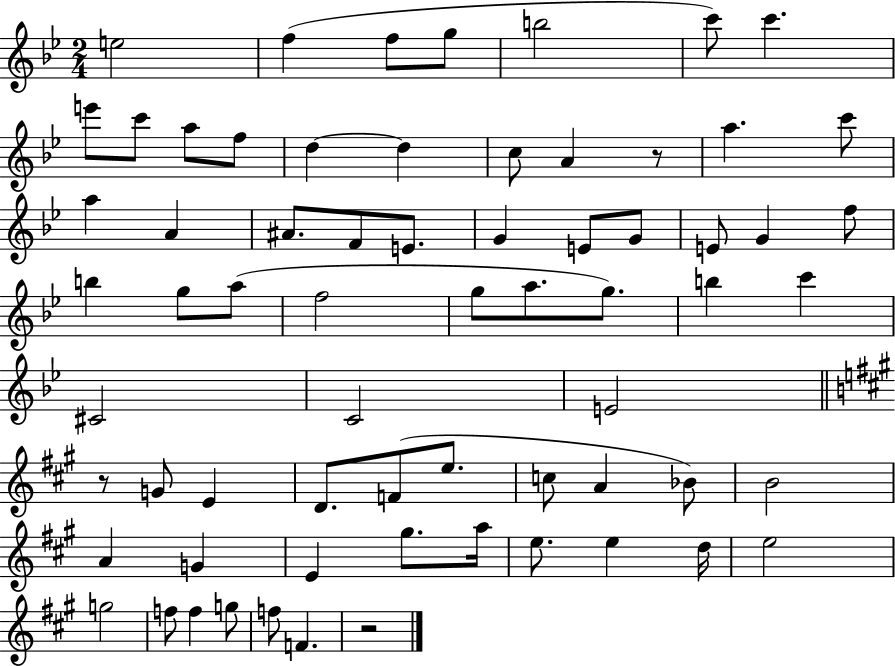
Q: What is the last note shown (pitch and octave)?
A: F4